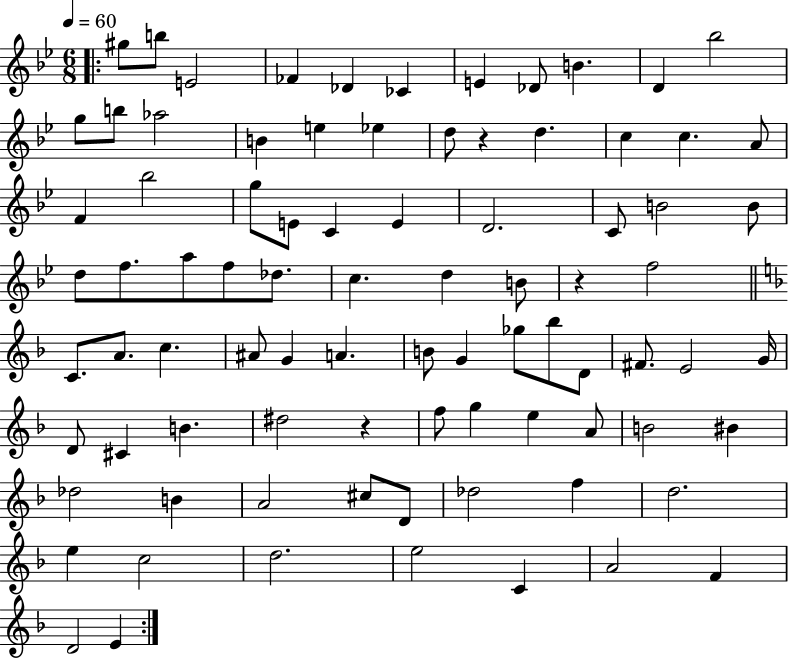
X:1
T:
M:6/8
L:1/8
Q:1/4=60
K:Bb
|: ^g =b =E4 | _F2 _D2 _C2 | =E2 _D =B3 | D2 b4 |
g =b _a4 | =B2 =e2 _e2 | d z2 d3 | c2 c3 A |
F2 b4 | g =E C2 =E2 | D6 | C =B4 =B |
d f3/2 a f _d3/2 | c3 d2 =B | z2 f4 ||
K:F
C3/2 A3/2 c3 | ^A G2 =A3 | =B G2 _g _b D | ^F3/2 E4 G/2 |
D ^C2 =B3 | ^d4 z2 | f g2 e2 A | =B4 ^B2 |
_d4 =B2 | A4 ^c D | _d4 f2 | d6 |
e2 c4 | d6 | e4 C2 | A4 F2 |
D4 E2 :|